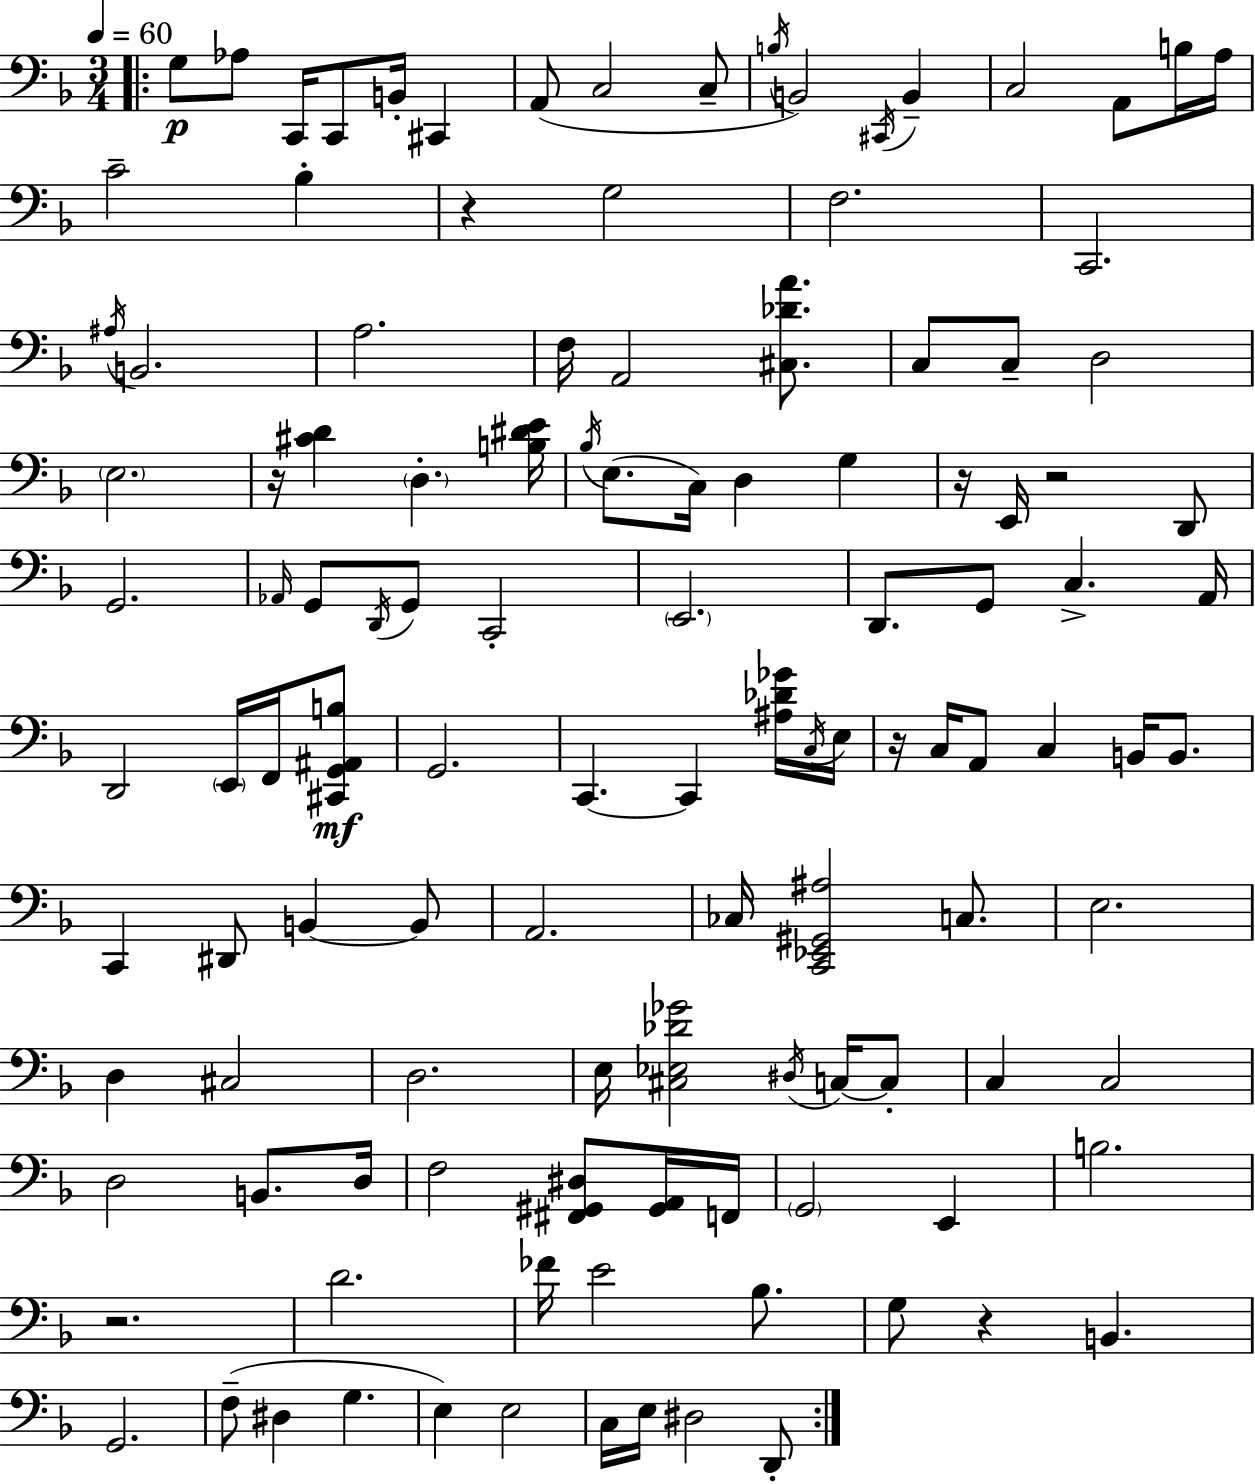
X:1
T:
M:3/4
L:1/8
Q:1/4=60
K:F clef=bass
|: !p!G, _A, C,,/2 C,, .=B,,/2 ^C,,2 | (A,, C,4 !tenuto!C, | {/=B,/2} =B,,4) {/^C,,/2} !tenuto!=B,,2 | C,4 A,, =B,/2 A,/2 |
!tenuto!C4 .B,2 | z2 G,4 | F,6 | C,,6 |
{/^A,/2} =B,,6 | A,6 | F,/2 A,,4 [^C,_DA]3/2 | C, !tenuto!C, D,4 |
E,6 | z/2 [^CD]2 .D,3 [=B,^DE]/2 | {/B,/2} (E,3/2 C,/2) D,2 G,2 | z/2 E,,/2 z4 D,, |
G,,6 | {_A,,/2} G,, {/D,,/2} G,, .C,,4 | E,,6 | D,,3/2 G,, !accent!C,3 A,,/2 |
D,,4 E,,/2 F,,/2 !mf![^C,,G,,^A,,=B,] | G,,6 | C,,3- C,,2 [^A,_D_G]/2 {/C,/2} E,/2 | z/2 C,/2 A,, C,2 =B,,/2 =B,,3/2 |
C,,2 ^D,, =B,,2- =B,, | A,,6 | _C,/2 [=C,,_E,,^G,,^A,]4 =C,3/2 | E,6 |
D,2 ^C,4 | D,6 | E,/2 [^C,_E,_D_G]4 {/^D,/2} =C,/2- .=C, | C,2 C,4 |
D,4 =B,,3/2 D,/2 | F,4 [^F,,^G,,^D,] [^G,,A,,]/2 =F,,/2 | G,,4 E,,2 | =B,6 |
z6 | D6 | _F/2 E4 B,3/2 | G, z2 =B,,3 |
G,,6 | (!tenuto!F, ^D,2 G,3 | E,2) E,4 | C,/2 E,/2 ^D,4 .=D,, :|